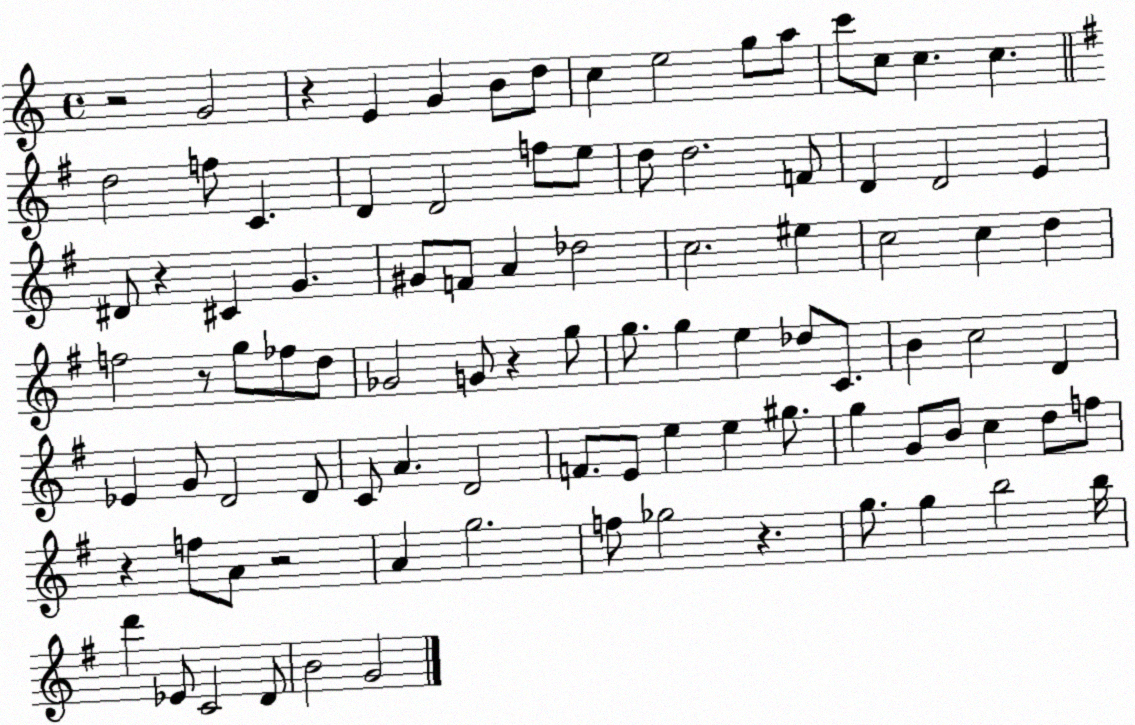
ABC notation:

X:1
T:
M:C
L:1/8
K:C
z4 G4 | z2 E2 G2 B d | c2 e4 g a | c' c c3 c3 ||
K:G
d4 =f C3 | D2 D4 =f e | d d6 =F | D2 D4 E2 |
^D z2 ^C2 G3 | ^G =F A2 _d4 | c6 ^e2 | c4 c2 d2 |
=f4 z g _f d | _G4 =G z2 =g | g3/2 g2 e2 _d C3/2 | B2 c4 D2 |
_E2 G D4 D | C A3 D4 | =F3/2 E e2 e2 ^g3/2 | g2 G B c2 d =f |
z2 =f A z4 | A2 g6 | =f _g4 z3 | g3/2 g2 b4 b/2 |
d'2 _E C4 D | B4 G4 |]